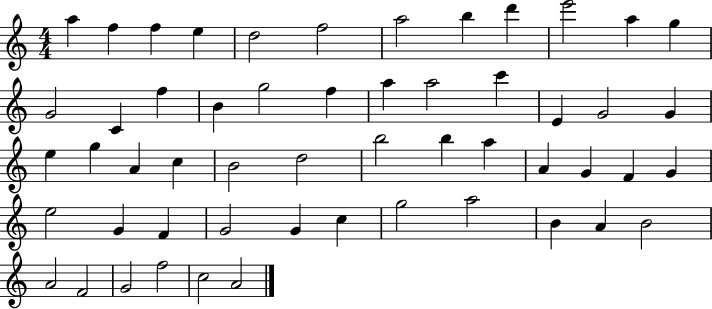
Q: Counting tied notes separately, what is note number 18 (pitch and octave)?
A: F5